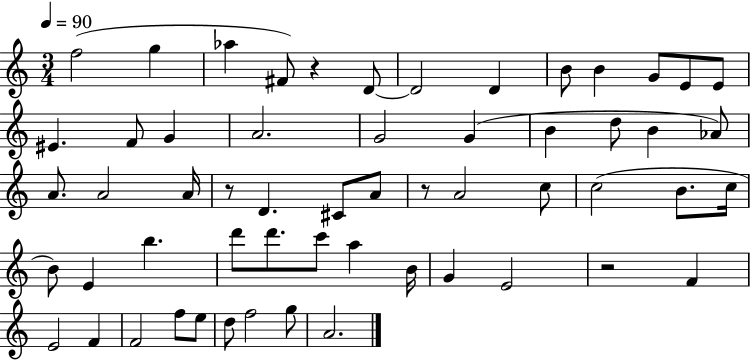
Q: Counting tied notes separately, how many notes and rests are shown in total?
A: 57